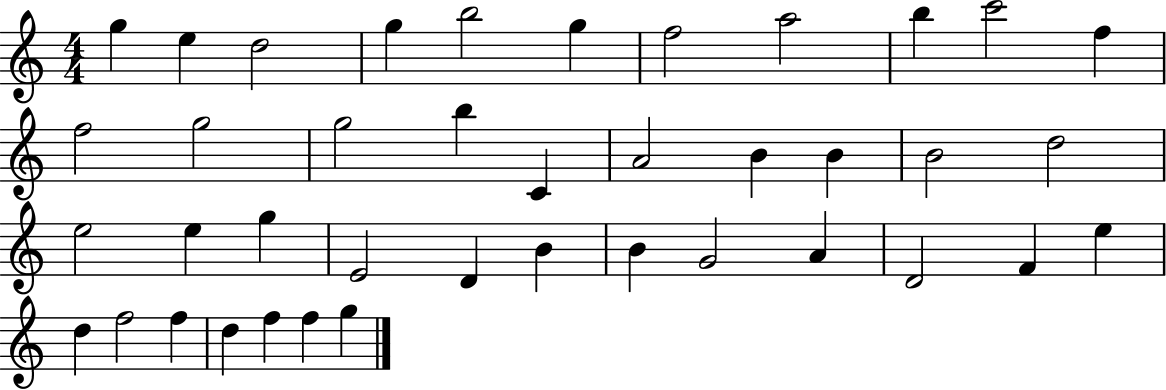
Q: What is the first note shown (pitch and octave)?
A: G5